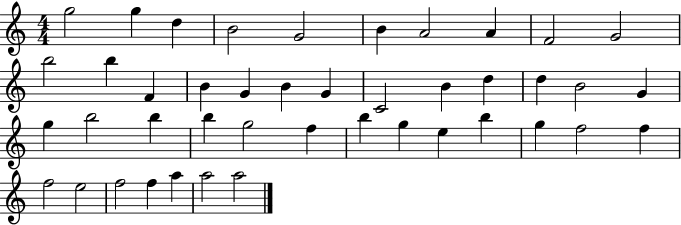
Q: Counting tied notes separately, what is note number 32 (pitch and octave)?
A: E5